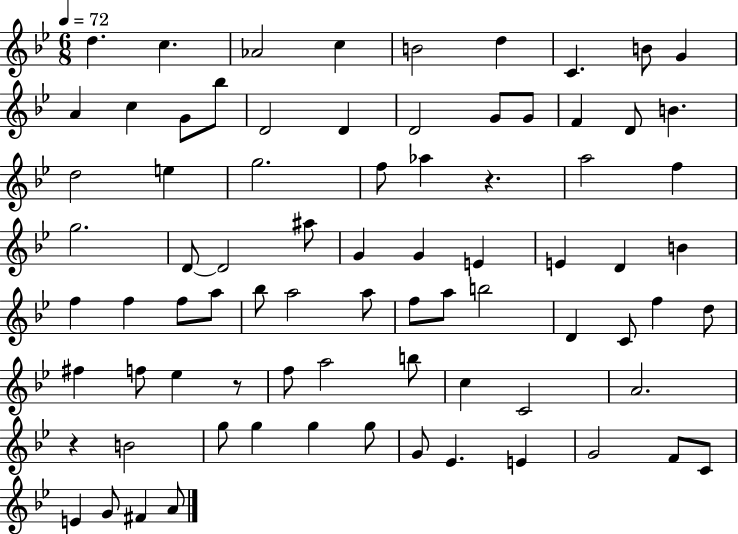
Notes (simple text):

D5/q. C5/q. Ab4/h C5/q B4/h D5/q C4/q. B4/e G4/q A4/q C5/q G4/e Bb5/e D4/h D4/q D4/h G4/e G4/e F4/q D4/e B4/q. D5/h E5/q G5/h. F5/e Ab5/q R/q. A5/h F5/q G5/h. D4/e D4/h A#5/e G4/q G4/q E4/q E4/q D4/q B4/q F5/q F5/q F5/e A5/e Bb5/e A5/h A5/e F5/e A5/e B5/h D4/q C4/e F5/q D5/e F#5/q F5/e Eb5/q R/e F5/e A5/h B5/e C5/q C4/h A4/h. R/q B4/h G5/e G5/q G5/q G5/e G4/e Eb4/q. E4/q G4/h F4/e C4/e E4/q G4/e F#4/q A4/e